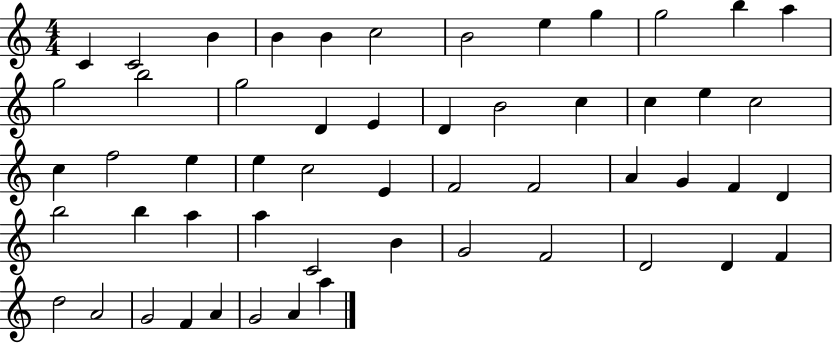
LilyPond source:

{
  \clef treble
  \numericTimeSignature
  \time 4/4
  \key c \major
  c'4 c'2 b'4 | b'4 b'4 c''2 | b'2 e''4 g''4 | g''2 b''4 a''4 | \break g''2 b''2 | g''2 d'4 e'4 | d'4 b'2 c''4 | c''4 e''4 c''2 | \break c''4 f''2 e''4 | e''4 c''2 e'4 | f'2 f'2 | a'4 g'4 f'4 d'4 | \break b''2 b''4 a''4 | a''4 c'2 b'4 | g'2 f'2 | d'2 d'4 f'4 | \break d''2 a'2 | g'2 f'4 a'4 | g'2 a'4 a''4 | \bar "|."
}